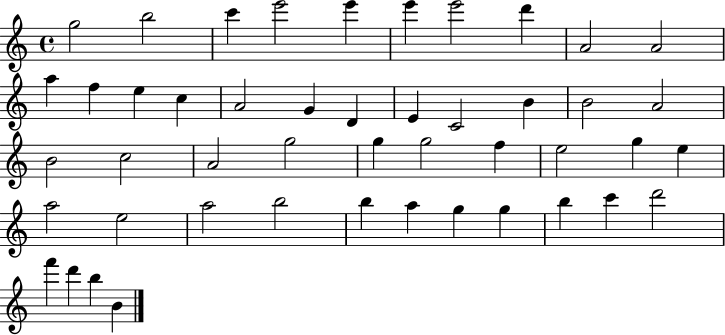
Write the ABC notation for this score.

X:1
T:
M:C
L:1/8
K:C
g4 b4 | c'2 e'4 e'2 | e'2 e'4 d'2 | A4 A4 |
a2 f2 e2 c2 | A4 G2 D2 | E2 C4 B2 | B4 A4 |
B4 c4 | A4 g4 | g2 g4 f2 | e4 g2 e2 |
a4 e4 | a4 b4 | b2 a2 g2 g2 | b2 c'2 d'4 |
f'2 d'2 b2 B2 |]